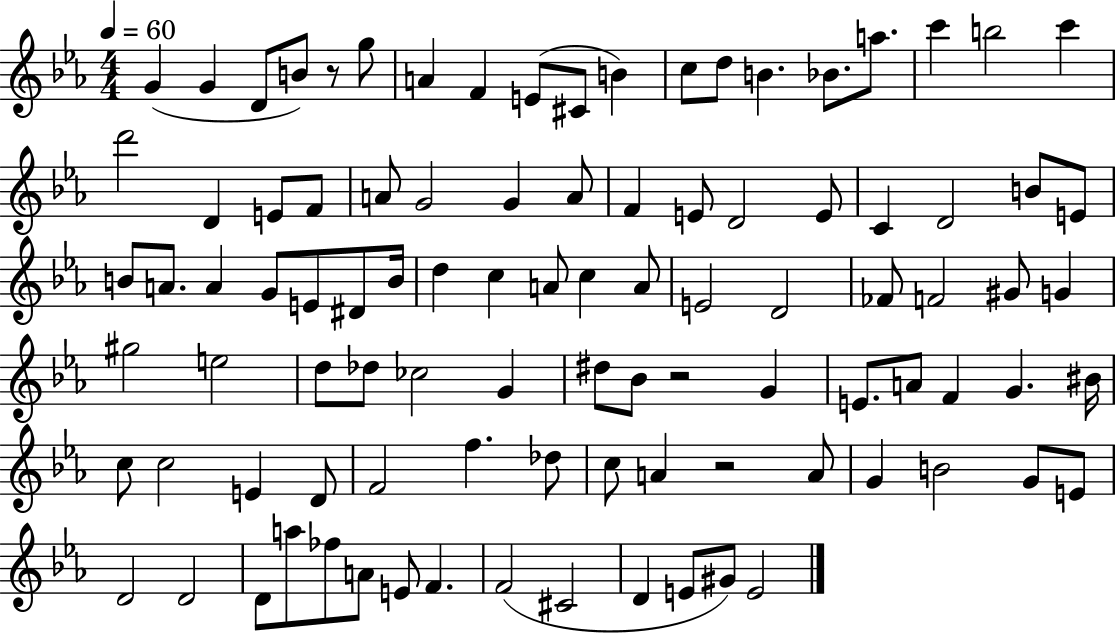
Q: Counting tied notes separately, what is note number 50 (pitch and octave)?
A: F4